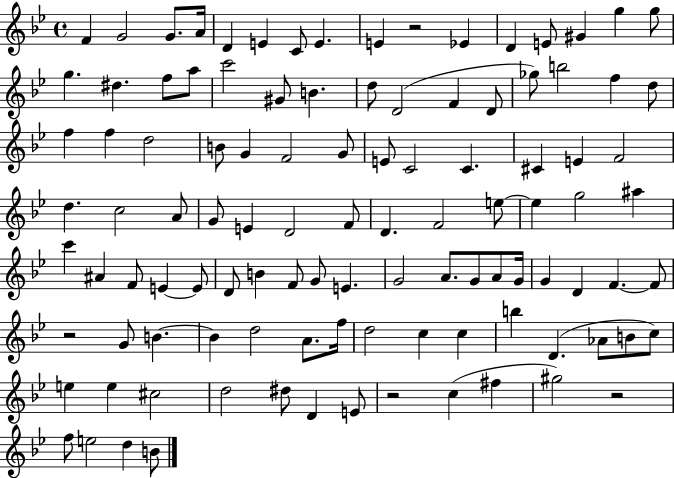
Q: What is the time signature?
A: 4/4